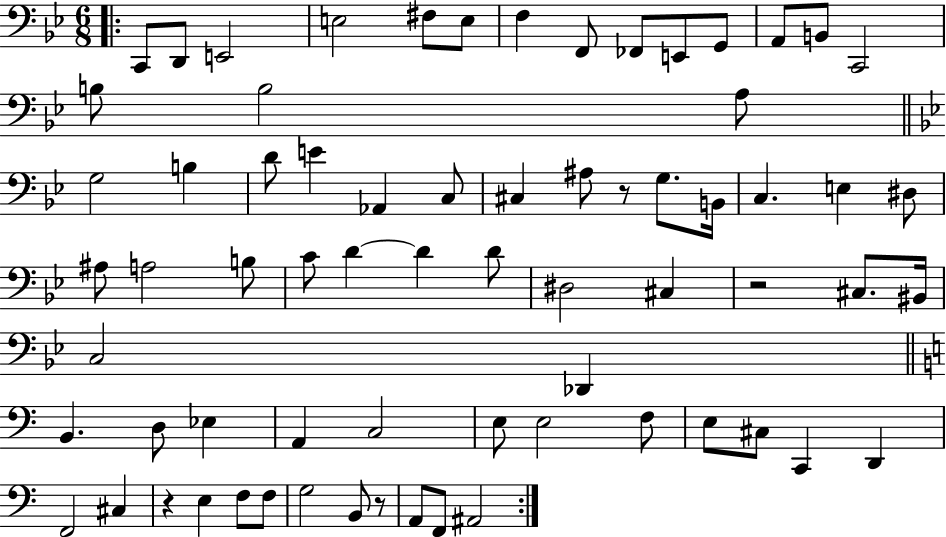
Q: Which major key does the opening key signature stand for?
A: Bb major